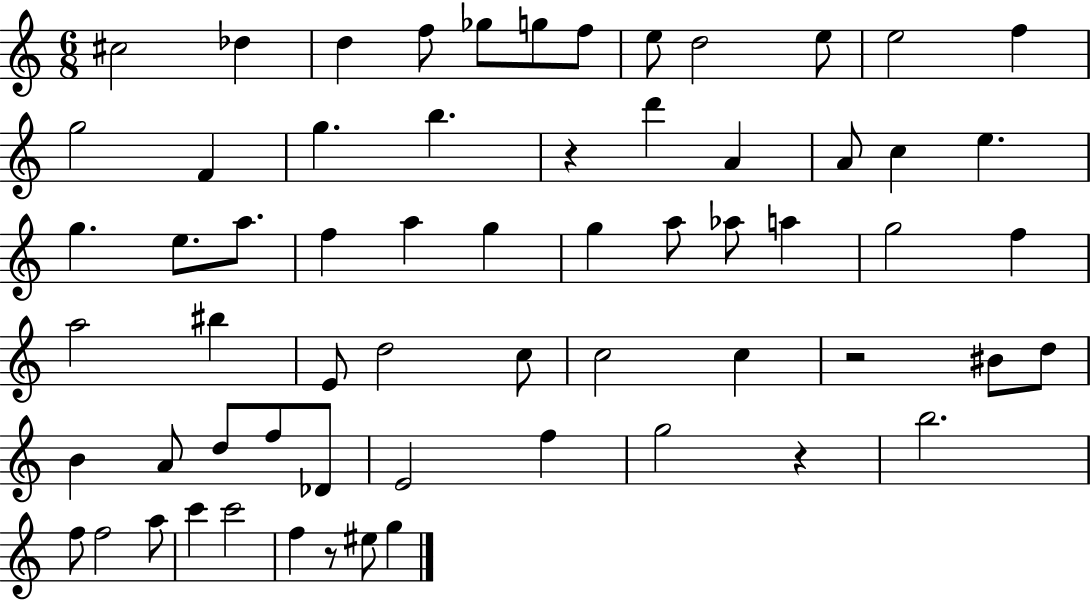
{
  \clef treble
  \numericTimeSignature
  \time 6/8
  \key c \major
  cis''2 des''4 | d''4 f''8 ges''8 g''8 f''8 | e''8 d''2 e''8 | e''2 f''4 | \break g''2 f'4 | g''4. b''4. | r4 d'''4 a'4 | a'8 c''4 e''4. | \break g''4. e''8. a''8. | f''4 a''4 g''4 | g''4 a''8 aes''8 a''4 | g''2 f''4 | \break a''2 bis''4 | e'8 d''2 c''8 | c''2 c''4 | r2 bis'8 d''8 | \break b'4 a'8 d''8 f''8 des'8 | e'2 f''4 | g''2 r4 | b''2. | \break f''8 f''2 a''8 | c'''4 c'''2 | f''4 r8 eis''8 g''4 | \bar "|."
}